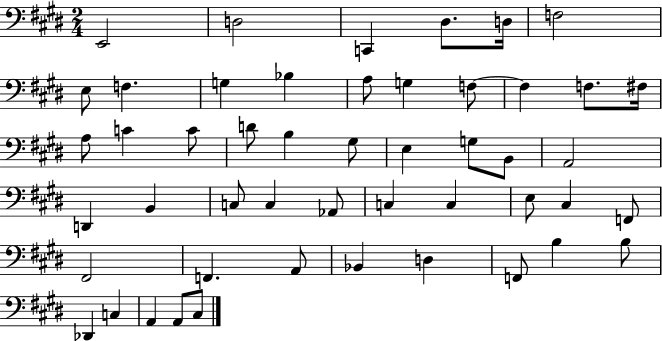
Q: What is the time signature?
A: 2/4